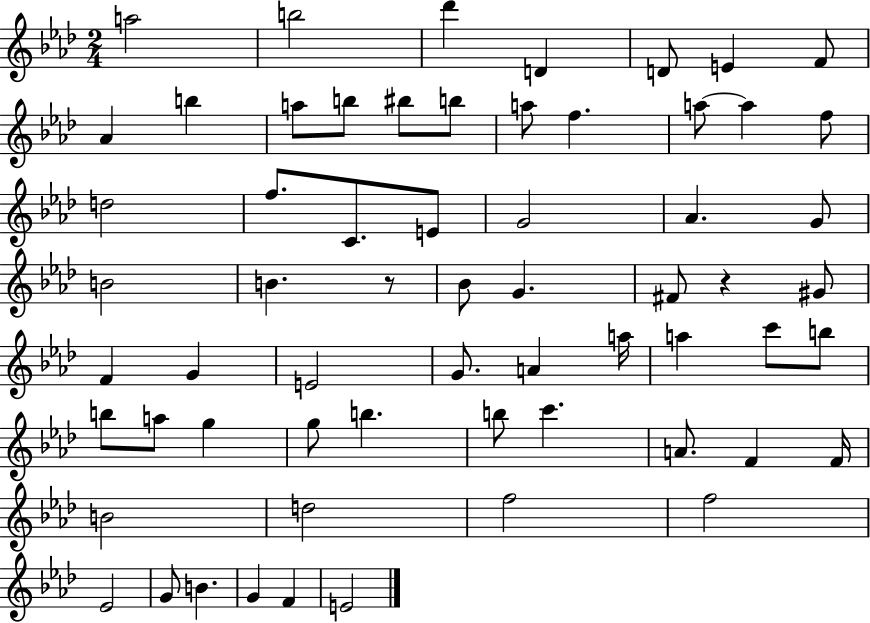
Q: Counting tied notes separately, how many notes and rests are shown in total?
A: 62